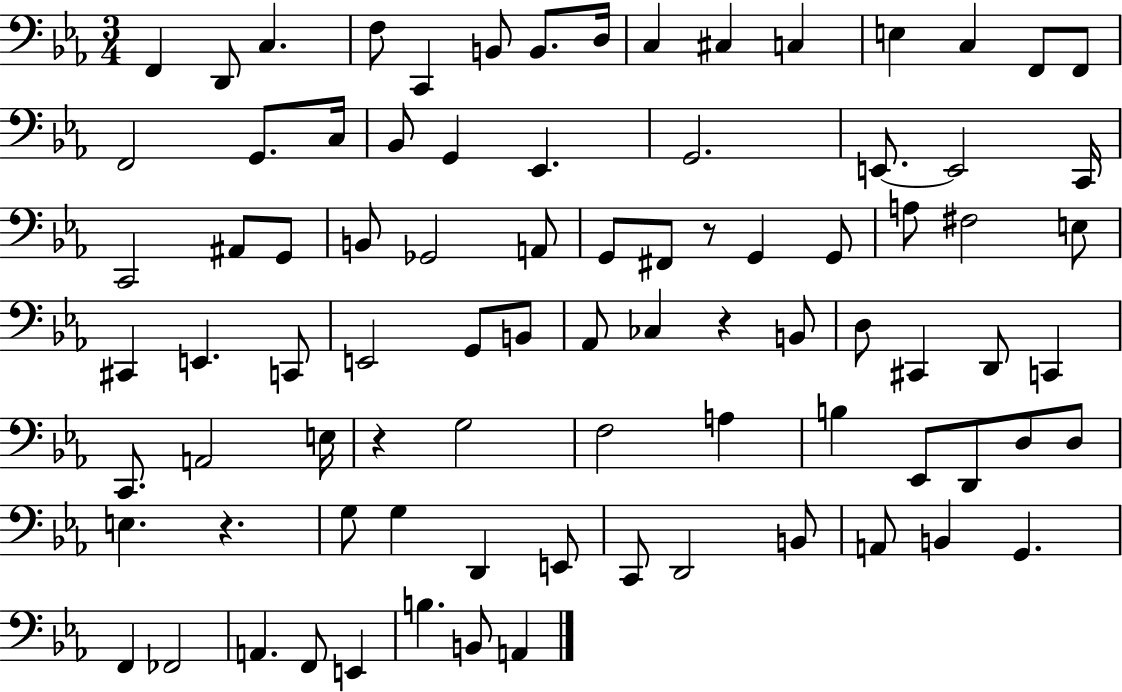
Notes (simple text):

F2/q D2/e C3/q. F3/e C2/q B2/e B2/e. D3/s C3/q C#3/q C3/q E3/q C3/q F2/e F2/e F2/h G2/e. C3/s Bb2/e G2/q Eb2/q. G2/h. E2/e. E2/h C2/s C2/h A#2/e G2/e B2/e Gb2/h A2/e G2/e F#2/e R/e G2/q G2/e A3/e F#3/h E3/e C#2/q E2/q. C2/e E2/h G2/e B2/e Ab2/e Cb3/q R/q B2/e D3/e C#2/q D2/e C2/q C2/e. A2/h E3/s R/q G3/h F3/h A3/q B3/q Eb2/e D2/e D3/e D3/e E3/q. R/q. G3/e G3/q D2/q E2/e C2/e D2/h B2/e A2/e B2/q G2/q. F2/q Fb2/h A2/q. F2/e E2/q B3/q. B2/e A2/q